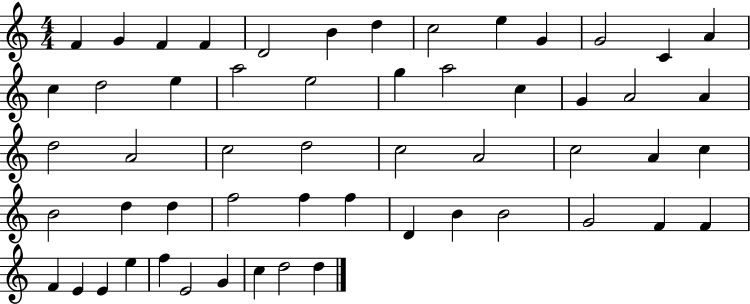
X:1
T:
M:4/4
L:1/8
K:C
F2 G2 F2 F2 | D4 B2 d2 | c4 e2 G2 | G4 C2 A2 |
c2 d4 e2 | a4 e4 | g2 a4 c2 | G2 A4 A2 |
d4 A4 | c4 d4 | c4 A4 | c4 A2 c2 |
B4 d2 d2 | f4 f2 f2 | D2 B2 B4 | G4 F2 F2 |
F2 E2 E2 e2 | f2 E4 G2 | c2 d4 d2 |]